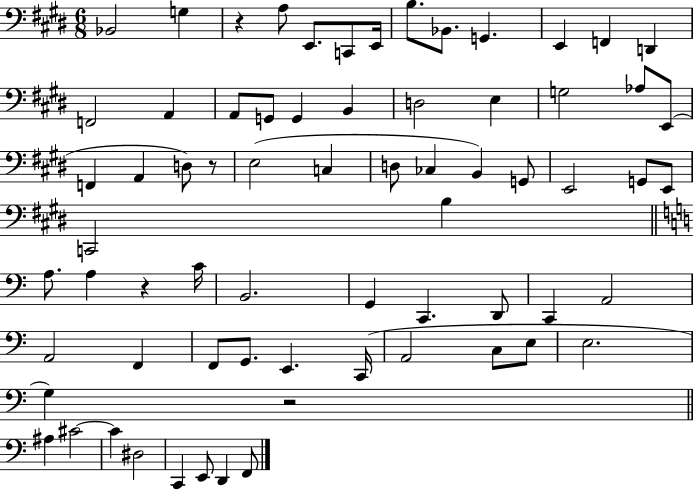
Bb2/h G3/q R/q A3/e E2/e. C2/e E2/s B3/e. Bb2/e. G2/q. E2/q F2/q D2/q F2/h A2/q A2/e G2/e G2/q B2/q D3/h E3/q G3/h Ab3/e E2/e F2/q A2/q D3/e R/e E3/h C3/q D3/e Cb3/q B2/q G2/e E2/h G2/e E2/e C2/h B3/q A3/e. A3/q R/q C4/s B2/h. G2/q C2/q. D2/e C2/q A2/h A2/h F2/q F2/e G2/e. E2/q. C2/s A2/h C3/e E3/e E3/h. G3/q R/h A#3/q C#4/h C#4/q D#3/h C2/q E2/e D2/q F2/e